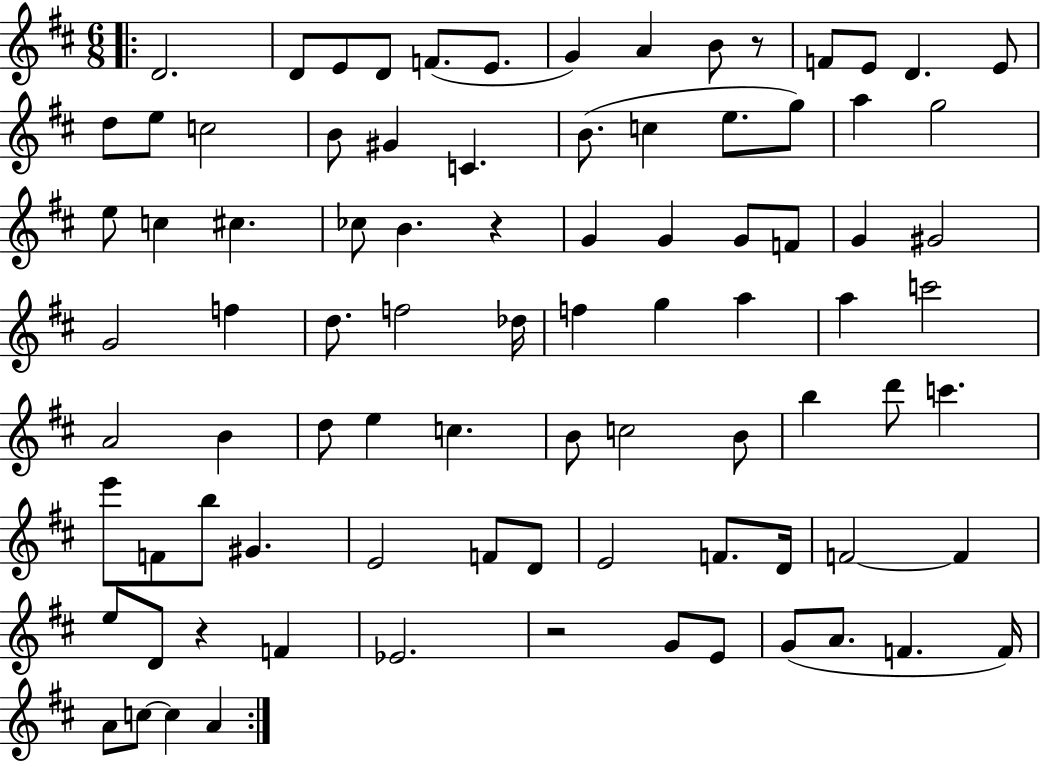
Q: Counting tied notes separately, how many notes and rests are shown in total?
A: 87